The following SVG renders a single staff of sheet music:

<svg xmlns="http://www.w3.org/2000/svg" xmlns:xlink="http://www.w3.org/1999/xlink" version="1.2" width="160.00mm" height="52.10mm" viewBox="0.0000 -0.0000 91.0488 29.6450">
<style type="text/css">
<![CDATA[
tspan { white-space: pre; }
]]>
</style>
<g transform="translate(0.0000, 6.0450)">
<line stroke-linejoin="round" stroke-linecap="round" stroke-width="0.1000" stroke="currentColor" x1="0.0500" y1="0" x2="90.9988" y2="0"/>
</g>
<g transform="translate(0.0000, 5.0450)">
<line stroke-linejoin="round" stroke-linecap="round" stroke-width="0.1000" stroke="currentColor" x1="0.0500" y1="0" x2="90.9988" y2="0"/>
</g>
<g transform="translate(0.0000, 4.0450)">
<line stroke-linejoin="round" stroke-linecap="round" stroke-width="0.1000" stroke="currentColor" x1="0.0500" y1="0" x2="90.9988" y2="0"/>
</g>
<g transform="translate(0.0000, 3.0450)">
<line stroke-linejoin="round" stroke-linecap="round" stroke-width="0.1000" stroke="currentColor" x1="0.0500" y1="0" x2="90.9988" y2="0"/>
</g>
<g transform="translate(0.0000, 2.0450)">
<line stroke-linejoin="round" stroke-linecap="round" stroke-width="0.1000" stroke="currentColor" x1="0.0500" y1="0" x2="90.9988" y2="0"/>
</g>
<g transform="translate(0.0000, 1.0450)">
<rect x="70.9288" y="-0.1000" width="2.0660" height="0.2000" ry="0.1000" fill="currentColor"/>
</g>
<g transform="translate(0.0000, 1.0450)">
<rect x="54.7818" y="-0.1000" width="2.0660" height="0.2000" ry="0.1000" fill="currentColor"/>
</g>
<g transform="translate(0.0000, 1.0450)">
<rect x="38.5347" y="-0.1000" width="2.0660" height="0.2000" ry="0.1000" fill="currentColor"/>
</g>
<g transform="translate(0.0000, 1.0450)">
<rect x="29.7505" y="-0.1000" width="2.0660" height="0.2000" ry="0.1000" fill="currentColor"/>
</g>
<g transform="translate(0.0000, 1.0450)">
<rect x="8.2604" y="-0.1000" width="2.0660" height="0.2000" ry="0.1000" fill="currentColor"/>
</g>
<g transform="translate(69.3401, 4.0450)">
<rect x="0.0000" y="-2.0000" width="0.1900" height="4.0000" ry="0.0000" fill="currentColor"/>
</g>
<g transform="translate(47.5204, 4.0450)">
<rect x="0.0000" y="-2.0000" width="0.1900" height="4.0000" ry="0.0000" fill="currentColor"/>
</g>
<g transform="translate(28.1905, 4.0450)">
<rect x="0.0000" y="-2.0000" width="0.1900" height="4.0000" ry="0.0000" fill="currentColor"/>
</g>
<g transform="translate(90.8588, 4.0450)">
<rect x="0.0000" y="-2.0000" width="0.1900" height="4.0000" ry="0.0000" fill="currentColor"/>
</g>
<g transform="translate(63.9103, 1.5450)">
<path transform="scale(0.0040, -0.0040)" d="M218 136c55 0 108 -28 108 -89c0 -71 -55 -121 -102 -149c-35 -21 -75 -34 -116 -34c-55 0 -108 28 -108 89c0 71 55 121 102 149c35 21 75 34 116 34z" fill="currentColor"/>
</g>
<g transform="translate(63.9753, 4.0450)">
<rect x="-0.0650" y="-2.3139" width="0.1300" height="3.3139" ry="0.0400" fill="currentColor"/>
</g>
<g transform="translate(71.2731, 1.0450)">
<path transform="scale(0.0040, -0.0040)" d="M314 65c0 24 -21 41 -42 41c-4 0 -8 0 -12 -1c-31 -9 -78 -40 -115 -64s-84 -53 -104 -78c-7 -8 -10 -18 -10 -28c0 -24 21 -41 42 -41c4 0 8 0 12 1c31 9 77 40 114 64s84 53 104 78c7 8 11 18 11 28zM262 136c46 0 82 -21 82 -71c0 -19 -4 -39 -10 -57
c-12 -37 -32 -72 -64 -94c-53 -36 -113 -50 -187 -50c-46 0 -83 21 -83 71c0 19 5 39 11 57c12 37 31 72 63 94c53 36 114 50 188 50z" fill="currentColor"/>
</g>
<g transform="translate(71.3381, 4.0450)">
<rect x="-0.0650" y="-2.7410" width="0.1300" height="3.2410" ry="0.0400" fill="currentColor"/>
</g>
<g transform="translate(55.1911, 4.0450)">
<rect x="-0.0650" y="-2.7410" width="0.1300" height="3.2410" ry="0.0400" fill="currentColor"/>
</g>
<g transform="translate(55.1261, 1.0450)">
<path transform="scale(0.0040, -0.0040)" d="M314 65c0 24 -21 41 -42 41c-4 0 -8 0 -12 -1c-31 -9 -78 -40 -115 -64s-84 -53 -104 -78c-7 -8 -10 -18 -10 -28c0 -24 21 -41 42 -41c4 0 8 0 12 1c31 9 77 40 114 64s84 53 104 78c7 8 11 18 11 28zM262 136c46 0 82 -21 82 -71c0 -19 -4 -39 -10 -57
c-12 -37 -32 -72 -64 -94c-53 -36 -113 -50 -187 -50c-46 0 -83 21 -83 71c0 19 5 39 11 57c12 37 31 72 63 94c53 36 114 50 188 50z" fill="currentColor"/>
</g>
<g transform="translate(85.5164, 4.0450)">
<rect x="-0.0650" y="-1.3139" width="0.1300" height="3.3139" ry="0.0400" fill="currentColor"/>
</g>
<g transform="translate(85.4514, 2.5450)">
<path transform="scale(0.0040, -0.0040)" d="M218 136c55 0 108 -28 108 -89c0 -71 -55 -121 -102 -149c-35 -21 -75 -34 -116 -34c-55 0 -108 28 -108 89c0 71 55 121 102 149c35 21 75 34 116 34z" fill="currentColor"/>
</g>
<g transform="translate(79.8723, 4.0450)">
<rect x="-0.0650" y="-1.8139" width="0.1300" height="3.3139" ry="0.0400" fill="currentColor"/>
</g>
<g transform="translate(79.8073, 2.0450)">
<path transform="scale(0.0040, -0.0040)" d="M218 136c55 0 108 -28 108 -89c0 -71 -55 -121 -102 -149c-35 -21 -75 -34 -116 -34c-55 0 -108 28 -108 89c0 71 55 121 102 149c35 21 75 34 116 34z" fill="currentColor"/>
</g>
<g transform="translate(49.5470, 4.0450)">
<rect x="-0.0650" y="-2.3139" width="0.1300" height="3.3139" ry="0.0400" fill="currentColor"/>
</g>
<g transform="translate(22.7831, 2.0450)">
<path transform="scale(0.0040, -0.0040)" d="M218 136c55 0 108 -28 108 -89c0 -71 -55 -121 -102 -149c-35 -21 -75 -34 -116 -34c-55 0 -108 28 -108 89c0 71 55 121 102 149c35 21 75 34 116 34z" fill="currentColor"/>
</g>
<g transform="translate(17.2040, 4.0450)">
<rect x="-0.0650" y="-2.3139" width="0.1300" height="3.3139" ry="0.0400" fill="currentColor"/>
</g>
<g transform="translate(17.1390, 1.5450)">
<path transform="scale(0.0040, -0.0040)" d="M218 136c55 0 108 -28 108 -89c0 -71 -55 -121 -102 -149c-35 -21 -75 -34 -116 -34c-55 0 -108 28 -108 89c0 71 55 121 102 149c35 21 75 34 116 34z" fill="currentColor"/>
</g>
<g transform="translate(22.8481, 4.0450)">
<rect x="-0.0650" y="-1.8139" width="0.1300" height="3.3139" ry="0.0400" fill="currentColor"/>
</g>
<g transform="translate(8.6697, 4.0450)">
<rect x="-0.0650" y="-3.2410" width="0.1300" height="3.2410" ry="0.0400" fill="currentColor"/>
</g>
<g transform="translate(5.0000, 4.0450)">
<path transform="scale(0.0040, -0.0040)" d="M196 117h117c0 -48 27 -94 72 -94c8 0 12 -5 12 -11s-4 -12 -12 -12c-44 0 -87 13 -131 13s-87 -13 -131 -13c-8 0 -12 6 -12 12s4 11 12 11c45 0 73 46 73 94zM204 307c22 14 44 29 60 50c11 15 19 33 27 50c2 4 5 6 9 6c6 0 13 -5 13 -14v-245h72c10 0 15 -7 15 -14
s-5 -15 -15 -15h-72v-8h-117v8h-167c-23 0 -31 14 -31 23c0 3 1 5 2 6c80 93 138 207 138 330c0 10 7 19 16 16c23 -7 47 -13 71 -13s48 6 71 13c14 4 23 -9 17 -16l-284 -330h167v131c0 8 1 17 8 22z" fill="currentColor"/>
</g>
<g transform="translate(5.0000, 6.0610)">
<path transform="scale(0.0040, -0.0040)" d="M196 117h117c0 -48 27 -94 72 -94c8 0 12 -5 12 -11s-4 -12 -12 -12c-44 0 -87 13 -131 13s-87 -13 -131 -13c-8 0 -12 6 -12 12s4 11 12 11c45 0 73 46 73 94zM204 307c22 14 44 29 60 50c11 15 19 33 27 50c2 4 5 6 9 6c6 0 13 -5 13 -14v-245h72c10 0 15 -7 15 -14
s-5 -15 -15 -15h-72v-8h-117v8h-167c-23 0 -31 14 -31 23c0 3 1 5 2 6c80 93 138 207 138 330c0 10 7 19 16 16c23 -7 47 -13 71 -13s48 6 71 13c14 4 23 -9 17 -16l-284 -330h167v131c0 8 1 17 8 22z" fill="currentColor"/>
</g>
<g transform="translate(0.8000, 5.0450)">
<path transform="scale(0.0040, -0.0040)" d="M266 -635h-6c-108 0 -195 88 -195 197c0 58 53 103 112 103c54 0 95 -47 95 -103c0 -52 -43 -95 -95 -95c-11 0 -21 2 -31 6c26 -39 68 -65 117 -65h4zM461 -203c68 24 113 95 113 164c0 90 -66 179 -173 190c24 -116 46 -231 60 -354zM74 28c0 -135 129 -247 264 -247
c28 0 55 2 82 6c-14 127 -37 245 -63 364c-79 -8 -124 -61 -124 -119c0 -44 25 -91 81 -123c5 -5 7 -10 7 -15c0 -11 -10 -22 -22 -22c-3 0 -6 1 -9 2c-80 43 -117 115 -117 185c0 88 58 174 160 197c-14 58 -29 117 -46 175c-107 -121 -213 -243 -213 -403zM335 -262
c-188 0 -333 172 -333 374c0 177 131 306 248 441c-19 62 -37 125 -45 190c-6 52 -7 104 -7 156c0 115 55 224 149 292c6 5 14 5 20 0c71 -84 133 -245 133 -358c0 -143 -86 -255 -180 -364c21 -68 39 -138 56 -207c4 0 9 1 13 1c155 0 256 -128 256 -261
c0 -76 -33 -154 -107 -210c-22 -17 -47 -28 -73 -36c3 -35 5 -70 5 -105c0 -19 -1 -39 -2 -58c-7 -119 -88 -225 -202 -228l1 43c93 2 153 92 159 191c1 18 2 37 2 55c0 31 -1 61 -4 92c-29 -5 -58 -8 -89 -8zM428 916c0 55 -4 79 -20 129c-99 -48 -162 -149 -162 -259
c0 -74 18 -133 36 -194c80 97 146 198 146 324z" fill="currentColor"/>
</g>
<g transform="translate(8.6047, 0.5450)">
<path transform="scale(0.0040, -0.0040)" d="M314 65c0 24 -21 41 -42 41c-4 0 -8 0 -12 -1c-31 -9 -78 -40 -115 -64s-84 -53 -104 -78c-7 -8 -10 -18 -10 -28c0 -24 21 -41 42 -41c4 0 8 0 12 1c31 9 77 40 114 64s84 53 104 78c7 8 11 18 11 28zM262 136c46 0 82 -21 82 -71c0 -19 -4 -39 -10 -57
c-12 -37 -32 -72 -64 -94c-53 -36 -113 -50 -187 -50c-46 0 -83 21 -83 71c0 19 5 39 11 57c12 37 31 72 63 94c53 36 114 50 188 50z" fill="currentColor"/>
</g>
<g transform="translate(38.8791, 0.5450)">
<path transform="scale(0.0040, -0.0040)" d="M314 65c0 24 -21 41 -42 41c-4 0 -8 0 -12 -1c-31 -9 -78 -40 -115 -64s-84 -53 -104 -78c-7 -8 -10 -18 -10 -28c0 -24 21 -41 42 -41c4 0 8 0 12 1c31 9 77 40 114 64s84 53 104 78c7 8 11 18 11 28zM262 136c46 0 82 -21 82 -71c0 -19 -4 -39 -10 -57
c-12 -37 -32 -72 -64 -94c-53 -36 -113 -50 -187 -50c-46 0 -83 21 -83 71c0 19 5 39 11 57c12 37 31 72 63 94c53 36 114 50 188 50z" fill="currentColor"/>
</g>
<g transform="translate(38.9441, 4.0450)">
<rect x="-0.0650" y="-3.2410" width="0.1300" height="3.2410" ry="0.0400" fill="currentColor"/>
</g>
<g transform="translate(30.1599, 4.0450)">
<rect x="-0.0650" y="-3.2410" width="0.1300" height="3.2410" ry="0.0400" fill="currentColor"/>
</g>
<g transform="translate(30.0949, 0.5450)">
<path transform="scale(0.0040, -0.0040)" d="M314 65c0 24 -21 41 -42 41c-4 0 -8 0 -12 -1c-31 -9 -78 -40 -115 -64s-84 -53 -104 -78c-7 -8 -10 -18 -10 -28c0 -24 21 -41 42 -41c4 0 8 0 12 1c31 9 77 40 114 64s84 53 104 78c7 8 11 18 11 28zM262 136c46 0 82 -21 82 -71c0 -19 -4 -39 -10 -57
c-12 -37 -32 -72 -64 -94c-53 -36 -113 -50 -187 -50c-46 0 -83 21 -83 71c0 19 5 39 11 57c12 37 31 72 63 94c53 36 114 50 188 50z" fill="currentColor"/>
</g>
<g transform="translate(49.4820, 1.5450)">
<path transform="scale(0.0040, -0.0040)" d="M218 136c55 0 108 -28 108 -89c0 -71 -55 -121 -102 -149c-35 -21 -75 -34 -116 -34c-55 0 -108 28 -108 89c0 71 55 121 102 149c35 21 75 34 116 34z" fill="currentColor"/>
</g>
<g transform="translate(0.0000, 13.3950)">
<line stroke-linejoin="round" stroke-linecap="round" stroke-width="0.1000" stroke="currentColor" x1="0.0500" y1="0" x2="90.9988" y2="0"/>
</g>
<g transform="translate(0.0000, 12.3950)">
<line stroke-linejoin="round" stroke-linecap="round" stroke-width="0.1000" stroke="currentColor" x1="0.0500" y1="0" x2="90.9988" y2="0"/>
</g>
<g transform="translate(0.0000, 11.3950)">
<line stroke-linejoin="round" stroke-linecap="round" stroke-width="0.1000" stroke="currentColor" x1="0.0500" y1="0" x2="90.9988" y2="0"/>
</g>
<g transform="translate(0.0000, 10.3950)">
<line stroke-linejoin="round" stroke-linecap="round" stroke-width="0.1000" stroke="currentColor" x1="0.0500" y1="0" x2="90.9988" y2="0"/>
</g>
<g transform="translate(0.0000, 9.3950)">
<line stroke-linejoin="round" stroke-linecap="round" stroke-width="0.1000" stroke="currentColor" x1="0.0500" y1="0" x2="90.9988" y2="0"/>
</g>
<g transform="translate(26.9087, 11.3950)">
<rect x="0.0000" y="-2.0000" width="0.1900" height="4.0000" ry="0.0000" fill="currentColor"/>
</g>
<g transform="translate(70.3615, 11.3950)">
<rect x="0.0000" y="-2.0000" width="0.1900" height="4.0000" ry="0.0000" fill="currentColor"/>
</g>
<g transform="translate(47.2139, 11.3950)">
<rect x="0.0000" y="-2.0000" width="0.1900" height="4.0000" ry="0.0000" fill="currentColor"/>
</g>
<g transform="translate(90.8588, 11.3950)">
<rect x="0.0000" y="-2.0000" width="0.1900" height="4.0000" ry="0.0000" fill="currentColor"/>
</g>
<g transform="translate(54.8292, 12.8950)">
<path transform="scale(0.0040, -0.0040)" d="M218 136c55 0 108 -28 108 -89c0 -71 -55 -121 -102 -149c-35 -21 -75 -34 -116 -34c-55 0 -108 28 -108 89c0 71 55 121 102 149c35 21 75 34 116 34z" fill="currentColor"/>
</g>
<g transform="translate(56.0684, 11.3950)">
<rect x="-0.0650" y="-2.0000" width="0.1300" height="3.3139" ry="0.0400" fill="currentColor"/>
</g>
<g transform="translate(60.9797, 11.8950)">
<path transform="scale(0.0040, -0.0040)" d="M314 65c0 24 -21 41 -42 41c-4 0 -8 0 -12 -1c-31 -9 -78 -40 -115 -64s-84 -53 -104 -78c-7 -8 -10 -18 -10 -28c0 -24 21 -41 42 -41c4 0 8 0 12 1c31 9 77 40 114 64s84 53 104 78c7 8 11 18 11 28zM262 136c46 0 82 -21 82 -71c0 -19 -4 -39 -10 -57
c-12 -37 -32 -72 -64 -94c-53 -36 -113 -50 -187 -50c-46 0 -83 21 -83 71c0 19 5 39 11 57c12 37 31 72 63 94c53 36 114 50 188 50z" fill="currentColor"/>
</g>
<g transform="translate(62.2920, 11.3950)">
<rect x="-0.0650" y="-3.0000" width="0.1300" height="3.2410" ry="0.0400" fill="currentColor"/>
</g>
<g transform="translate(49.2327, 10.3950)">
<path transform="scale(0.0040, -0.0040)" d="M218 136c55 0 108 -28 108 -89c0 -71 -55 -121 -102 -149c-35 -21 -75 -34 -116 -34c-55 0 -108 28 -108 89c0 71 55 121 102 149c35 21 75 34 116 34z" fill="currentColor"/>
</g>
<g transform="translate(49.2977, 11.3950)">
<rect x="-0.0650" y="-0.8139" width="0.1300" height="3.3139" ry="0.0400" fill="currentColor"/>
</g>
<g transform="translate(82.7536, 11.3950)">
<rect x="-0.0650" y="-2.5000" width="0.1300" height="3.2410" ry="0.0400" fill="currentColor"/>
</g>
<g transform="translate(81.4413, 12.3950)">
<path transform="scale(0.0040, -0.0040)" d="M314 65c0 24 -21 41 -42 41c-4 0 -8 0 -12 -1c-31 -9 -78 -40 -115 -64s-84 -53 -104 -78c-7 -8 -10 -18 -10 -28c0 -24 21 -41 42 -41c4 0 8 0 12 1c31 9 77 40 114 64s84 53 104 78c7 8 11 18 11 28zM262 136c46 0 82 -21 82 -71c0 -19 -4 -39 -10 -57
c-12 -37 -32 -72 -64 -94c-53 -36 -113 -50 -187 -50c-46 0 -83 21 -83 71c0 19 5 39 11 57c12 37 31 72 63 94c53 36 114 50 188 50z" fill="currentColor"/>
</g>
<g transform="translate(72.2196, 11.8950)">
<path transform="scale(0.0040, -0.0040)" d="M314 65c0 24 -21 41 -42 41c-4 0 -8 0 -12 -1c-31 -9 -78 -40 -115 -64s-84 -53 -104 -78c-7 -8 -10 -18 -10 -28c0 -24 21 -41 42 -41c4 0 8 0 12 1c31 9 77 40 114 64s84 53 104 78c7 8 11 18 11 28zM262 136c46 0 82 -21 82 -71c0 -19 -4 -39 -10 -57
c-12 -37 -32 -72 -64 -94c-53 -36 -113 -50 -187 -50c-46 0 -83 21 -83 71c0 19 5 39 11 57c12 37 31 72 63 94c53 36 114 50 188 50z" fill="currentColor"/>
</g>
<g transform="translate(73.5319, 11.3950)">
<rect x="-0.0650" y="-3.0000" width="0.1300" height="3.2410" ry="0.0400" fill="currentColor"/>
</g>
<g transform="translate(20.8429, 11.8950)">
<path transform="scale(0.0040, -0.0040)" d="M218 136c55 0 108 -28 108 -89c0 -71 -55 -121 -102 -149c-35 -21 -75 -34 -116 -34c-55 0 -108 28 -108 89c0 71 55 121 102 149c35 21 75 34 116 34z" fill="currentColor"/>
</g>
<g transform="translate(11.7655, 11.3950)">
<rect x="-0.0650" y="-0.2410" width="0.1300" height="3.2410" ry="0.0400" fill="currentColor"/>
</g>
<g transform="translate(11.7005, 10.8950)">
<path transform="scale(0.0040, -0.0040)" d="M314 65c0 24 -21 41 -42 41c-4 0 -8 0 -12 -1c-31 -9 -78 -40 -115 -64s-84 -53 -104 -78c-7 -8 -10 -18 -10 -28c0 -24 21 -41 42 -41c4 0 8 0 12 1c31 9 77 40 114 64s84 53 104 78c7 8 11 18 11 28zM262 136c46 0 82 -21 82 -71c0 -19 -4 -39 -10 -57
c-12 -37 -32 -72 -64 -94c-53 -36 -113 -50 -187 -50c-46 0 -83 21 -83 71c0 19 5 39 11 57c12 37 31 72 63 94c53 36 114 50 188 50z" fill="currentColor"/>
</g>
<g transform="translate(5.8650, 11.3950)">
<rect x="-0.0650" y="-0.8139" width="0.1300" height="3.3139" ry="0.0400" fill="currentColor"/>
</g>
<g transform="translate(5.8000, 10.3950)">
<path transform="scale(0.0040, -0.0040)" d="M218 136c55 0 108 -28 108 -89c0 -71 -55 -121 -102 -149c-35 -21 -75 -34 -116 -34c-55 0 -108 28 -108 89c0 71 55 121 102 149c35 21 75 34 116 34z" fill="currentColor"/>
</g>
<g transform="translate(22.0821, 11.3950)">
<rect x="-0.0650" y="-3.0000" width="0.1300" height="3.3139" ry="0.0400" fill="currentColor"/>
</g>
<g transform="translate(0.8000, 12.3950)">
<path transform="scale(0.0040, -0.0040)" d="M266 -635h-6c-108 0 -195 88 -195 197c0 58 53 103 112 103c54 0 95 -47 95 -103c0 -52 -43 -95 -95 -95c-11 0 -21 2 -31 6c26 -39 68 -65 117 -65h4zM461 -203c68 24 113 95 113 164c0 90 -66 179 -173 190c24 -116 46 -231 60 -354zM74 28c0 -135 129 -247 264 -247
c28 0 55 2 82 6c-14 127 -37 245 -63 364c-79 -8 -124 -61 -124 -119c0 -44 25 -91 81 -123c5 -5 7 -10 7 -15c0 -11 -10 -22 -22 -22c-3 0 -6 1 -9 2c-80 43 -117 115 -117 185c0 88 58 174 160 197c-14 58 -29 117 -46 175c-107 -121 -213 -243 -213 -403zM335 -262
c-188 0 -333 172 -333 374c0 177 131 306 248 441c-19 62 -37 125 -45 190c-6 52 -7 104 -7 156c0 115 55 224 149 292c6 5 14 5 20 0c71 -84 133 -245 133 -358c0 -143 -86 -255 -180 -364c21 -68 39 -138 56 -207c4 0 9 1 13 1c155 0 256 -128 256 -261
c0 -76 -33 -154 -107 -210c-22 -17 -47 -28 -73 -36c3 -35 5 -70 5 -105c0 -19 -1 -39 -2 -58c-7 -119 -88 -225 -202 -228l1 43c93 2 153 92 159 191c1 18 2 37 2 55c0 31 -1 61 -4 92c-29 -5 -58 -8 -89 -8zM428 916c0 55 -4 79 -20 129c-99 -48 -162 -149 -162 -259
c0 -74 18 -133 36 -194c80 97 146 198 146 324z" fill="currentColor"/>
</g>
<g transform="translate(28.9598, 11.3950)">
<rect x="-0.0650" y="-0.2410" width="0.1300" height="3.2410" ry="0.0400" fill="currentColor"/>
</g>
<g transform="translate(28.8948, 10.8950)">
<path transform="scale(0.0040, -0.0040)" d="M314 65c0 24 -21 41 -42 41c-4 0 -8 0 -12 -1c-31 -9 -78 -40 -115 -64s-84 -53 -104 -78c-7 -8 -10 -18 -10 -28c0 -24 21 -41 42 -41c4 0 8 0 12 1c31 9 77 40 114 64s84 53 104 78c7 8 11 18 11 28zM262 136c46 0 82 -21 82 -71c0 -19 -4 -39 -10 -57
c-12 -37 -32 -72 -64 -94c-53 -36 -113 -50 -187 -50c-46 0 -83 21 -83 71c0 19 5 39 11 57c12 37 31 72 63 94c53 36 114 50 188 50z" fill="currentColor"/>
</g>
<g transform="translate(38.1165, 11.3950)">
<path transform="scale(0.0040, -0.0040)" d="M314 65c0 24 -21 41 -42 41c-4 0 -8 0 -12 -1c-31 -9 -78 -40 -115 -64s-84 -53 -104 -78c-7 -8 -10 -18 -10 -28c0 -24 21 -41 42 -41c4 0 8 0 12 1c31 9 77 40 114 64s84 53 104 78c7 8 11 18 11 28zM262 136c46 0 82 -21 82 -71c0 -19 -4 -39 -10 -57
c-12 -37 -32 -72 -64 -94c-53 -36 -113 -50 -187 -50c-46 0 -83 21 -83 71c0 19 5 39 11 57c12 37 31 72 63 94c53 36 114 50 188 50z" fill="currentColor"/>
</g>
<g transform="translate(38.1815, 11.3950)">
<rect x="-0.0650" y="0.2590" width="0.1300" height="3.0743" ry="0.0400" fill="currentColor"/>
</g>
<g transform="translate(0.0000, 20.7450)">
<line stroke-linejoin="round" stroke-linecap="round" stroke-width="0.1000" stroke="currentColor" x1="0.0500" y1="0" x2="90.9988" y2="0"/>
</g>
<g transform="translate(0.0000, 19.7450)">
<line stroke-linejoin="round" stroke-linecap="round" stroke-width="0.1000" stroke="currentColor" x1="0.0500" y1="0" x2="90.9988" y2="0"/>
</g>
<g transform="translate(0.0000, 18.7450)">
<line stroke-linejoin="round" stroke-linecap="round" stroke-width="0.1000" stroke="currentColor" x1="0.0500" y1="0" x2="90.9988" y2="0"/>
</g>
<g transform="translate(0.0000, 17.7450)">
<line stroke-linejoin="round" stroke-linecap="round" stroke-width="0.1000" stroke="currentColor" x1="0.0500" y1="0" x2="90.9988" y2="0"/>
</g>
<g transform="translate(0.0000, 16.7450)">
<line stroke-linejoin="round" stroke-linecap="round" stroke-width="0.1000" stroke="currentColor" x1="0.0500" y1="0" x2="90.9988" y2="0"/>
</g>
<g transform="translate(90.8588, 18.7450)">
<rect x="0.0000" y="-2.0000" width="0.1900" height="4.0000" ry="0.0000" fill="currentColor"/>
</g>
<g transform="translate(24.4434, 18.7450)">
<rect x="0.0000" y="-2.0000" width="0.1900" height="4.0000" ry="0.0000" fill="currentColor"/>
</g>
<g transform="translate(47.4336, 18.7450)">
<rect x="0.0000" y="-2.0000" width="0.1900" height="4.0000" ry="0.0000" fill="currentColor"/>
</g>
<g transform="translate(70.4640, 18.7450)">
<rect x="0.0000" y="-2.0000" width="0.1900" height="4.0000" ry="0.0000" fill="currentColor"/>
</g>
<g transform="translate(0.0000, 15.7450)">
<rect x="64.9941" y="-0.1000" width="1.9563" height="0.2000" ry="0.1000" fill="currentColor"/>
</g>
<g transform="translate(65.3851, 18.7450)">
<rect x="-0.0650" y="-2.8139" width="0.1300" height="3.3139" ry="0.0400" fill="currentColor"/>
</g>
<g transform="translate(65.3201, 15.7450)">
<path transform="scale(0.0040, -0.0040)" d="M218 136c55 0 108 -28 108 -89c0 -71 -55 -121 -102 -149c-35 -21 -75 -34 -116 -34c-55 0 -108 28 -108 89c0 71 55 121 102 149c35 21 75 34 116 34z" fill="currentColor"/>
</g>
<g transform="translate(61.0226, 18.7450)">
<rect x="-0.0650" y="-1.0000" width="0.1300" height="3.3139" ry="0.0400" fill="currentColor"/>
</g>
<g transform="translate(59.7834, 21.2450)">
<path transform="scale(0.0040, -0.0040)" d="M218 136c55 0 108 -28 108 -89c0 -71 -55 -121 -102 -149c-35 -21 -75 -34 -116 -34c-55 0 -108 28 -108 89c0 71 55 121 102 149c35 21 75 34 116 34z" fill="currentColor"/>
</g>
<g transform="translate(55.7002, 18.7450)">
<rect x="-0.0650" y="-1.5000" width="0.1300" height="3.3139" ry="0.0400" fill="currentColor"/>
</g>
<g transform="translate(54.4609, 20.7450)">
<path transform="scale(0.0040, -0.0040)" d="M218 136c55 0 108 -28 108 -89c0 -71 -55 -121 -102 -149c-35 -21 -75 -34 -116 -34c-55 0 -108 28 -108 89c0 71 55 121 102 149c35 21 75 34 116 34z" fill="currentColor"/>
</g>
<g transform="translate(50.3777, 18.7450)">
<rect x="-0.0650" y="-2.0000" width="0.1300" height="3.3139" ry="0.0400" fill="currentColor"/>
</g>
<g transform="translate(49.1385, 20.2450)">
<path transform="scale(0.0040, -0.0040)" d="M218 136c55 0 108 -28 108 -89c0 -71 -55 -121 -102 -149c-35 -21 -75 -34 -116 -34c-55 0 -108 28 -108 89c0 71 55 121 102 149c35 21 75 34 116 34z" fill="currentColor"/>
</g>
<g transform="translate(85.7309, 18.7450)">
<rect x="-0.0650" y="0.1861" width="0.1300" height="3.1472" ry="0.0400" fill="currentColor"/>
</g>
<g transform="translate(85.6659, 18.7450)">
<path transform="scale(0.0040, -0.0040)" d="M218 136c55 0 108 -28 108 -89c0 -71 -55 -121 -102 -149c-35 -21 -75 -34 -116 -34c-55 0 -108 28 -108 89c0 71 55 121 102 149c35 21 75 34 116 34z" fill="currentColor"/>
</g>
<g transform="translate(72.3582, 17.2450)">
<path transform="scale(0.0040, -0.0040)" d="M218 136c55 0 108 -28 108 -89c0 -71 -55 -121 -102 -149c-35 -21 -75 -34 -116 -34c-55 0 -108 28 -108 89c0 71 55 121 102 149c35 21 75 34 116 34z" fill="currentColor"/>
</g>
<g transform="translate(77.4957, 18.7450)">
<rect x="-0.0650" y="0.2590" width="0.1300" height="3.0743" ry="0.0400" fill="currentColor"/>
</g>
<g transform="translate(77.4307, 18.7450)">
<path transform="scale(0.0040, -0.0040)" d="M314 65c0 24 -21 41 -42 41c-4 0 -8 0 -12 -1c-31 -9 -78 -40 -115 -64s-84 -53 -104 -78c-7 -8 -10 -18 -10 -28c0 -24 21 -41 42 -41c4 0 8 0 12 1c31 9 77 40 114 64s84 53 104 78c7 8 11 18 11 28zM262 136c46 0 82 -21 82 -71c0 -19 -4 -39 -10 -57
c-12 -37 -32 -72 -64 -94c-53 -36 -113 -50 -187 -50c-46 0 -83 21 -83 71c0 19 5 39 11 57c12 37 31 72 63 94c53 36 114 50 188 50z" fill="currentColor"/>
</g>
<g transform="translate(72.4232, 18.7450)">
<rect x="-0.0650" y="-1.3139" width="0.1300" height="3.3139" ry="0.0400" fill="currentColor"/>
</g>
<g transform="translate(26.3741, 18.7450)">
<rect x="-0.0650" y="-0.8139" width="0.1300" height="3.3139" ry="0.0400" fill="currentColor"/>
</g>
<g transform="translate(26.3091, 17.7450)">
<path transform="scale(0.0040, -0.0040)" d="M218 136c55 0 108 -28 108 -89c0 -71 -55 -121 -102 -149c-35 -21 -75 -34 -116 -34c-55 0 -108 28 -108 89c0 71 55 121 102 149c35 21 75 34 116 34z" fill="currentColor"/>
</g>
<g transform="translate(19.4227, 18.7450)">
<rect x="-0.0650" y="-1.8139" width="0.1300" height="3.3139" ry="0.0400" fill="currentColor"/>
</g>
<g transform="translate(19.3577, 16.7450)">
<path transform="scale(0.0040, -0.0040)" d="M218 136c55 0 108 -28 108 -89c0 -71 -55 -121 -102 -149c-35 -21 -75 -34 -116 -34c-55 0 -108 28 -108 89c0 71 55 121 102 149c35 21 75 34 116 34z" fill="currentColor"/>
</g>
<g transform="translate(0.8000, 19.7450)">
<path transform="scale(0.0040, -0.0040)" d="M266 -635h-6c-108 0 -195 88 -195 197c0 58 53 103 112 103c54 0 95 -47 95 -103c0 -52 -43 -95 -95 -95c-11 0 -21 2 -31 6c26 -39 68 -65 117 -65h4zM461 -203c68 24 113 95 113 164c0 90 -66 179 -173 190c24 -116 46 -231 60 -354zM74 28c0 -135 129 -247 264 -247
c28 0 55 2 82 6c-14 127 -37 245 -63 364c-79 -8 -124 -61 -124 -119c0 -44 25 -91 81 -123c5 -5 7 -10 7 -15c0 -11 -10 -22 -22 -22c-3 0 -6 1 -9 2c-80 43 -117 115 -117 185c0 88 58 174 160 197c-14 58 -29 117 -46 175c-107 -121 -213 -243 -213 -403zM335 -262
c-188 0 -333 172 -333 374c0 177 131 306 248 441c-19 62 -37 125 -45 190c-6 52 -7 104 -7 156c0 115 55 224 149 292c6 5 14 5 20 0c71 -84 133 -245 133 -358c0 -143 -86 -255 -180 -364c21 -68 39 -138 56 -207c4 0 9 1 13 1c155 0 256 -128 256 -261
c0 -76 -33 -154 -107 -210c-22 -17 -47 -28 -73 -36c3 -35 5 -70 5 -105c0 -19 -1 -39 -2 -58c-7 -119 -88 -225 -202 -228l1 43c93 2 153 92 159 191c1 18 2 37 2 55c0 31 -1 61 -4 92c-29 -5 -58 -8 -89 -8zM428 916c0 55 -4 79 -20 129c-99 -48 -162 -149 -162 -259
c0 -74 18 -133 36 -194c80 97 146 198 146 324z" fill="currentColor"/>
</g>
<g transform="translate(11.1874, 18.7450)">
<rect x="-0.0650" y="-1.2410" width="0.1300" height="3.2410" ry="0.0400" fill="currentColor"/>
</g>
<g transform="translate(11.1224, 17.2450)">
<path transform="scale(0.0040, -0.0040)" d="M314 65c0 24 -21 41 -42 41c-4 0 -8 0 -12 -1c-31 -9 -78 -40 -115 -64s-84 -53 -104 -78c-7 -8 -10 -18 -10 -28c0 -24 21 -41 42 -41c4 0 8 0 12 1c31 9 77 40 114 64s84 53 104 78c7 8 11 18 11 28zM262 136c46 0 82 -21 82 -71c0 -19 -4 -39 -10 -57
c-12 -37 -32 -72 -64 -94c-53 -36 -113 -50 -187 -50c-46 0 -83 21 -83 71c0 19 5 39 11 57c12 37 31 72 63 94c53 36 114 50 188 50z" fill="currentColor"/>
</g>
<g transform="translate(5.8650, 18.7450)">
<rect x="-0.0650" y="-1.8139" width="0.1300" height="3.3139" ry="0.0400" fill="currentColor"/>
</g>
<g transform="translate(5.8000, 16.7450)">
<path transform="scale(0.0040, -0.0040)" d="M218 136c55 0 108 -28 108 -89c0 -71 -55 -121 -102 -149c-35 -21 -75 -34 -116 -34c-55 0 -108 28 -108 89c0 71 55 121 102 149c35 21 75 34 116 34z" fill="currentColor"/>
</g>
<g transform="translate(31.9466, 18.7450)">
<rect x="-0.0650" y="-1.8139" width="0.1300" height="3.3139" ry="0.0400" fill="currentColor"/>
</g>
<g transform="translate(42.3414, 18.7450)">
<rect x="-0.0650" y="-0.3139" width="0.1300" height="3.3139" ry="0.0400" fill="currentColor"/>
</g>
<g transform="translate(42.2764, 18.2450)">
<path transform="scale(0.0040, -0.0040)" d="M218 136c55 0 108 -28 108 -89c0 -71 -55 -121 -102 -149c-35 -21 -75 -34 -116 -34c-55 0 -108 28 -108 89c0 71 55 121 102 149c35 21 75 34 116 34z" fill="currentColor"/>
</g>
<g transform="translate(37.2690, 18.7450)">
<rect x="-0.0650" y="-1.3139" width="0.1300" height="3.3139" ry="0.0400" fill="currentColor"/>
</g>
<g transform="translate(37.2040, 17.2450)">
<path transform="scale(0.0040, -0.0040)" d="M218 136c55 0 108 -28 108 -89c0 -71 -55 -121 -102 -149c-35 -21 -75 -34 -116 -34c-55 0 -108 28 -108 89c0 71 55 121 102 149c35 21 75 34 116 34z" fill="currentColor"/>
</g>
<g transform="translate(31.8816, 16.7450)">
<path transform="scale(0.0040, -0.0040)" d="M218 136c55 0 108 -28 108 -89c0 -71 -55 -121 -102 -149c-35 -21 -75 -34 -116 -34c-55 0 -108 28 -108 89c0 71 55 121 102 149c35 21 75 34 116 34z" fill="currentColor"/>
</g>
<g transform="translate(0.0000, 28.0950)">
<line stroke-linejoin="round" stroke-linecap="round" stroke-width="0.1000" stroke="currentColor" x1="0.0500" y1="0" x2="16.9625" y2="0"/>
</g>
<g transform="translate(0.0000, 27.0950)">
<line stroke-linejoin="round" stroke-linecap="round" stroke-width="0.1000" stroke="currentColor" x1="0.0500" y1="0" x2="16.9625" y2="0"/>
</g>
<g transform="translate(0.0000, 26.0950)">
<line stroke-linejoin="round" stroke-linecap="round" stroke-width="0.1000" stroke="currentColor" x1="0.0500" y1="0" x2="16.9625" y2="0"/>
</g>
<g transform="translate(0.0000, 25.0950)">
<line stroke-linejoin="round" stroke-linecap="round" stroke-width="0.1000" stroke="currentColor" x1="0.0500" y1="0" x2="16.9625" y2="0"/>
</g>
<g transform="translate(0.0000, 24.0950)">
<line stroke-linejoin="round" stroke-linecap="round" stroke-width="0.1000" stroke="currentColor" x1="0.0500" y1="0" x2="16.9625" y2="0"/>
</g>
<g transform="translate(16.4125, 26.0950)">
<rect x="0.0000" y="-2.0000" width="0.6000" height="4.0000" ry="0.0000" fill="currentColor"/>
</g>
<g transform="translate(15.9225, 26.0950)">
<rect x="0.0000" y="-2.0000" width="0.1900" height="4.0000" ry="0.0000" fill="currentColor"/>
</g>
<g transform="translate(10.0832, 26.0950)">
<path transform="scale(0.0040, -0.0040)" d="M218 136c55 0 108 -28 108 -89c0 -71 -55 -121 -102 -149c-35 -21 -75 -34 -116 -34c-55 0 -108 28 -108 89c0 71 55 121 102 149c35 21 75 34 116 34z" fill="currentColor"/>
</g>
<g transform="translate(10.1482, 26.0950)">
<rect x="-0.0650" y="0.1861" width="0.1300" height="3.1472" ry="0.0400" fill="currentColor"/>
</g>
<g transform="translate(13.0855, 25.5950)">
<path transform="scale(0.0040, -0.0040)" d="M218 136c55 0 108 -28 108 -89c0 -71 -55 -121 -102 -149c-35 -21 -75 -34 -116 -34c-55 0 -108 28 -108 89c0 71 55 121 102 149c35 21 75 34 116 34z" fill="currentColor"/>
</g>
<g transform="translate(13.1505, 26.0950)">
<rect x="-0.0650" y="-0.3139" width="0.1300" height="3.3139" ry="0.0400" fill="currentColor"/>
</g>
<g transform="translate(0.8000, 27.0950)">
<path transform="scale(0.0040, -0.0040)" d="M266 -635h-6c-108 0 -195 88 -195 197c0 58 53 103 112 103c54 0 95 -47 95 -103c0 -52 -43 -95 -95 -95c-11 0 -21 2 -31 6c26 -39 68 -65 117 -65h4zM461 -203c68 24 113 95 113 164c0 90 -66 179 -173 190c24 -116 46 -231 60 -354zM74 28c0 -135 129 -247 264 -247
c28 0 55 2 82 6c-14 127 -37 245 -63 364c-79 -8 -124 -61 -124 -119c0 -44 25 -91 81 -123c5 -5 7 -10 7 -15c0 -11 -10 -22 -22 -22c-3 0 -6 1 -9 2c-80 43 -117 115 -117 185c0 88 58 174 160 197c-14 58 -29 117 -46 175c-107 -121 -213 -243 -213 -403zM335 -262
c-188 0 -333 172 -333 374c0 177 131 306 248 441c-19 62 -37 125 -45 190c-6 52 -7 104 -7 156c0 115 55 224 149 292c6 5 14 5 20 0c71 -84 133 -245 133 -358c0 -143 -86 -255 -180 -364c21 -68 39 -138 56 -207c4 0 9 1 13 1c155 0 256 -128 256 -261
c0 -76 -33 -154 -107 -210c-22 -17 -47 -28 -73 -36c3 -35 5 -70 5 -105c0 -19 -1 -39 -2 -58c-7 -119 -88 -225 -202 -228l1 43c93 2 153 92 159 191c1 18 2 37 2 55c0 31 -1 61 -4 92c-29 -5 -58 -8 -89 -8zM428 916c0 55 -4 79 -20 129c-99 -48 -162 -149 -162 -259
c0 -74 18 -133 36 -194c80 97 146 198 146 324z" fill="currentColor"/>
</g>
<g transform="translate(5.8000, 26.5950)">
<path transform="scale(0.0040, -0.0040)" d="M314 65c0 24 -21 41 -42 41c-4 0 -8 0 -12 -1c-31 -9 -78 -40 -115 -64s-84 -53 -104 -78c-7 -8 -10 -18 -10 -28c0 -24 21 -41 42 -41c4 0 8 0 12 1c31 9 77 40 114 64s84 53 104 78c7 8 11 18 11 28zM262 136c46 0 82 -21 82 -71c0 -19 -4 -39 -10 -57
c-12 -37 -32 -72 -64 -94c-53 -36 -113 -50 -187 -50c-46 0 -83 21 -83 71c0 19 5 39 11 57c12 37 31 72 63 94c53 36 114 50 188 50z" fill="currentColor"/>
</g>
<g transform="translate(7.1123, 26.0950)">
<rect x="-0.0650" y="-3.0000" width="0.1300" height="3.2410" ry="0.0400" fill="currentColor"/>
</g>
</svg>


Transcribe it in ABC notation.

X:1
T:
M:4/4
L:1/8
K:C
b4 g2 f2 | b4 b4 | g2 a4 g2 | a4 f2 e2 |
d2 c4 A2 | c4 B4 | d2 F2 A4 | A4 G4 |
f2 e4 f2 | d2 f2 e2 c2 | F2 E2 D2 a2 | e2 B4 B2 |
A4 B2 c2 |]